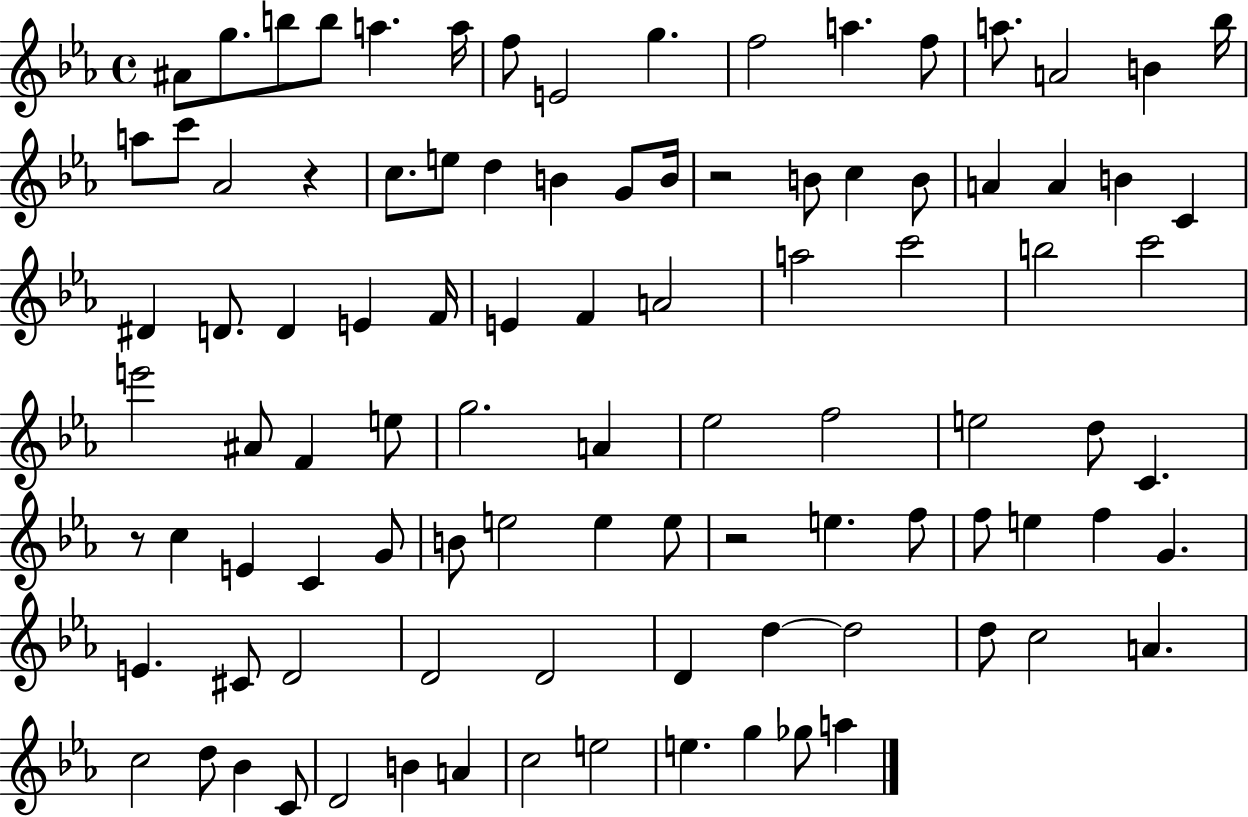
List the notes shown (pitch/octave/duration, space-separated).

A#4/e G5/e. B5/e B5/e A5/q. A5/s F5/e E4/h G5/q. F5/h A5/q. F5/e A5/e. A4/h B4/q Bb5/s A5/e C6/e Ab4/h R/q C5/e. E5/e D5/q B4/q G4/e B4/s R/h B4/e C5/q B4/e A4/q A4/q B4/q C4/q D#4/q D4/e. D4/q E4/q F4/s E4/q F4/q A4/h A5/h C6/h B5/h C6/h E6/h A#4/e F4/q E5/e G5/h. A4/q Eb5/h F5/h E5/h D5/e C4/q. R/e C5/q E4/q C4/q G4/e B4/e E5/h E5/q E5/e R/h E5/q. F5/e F5/e E5/q F5/q G4/q. E4/q. C#4/e D4/h D4/h D4/h D4/q D5/q D5/h D5/e C5/h A4/q. C5/h D5/e Bb4/q C4/e D4/h B4/q A4/q C5/h E5/h E5/q. G5/q Gb5/e A5/q